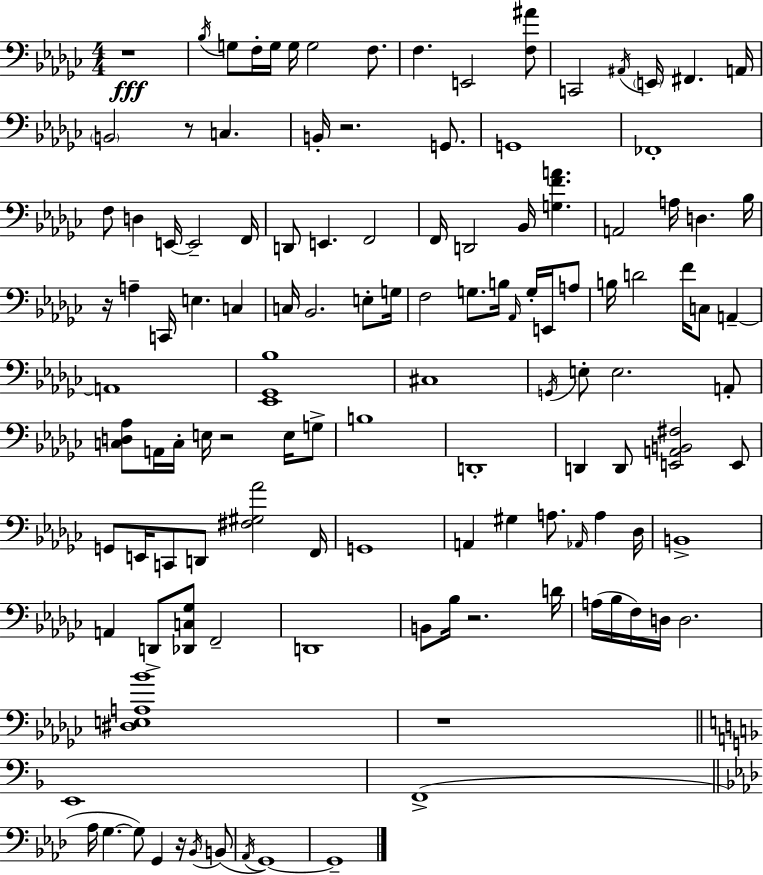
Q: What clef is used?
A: bass